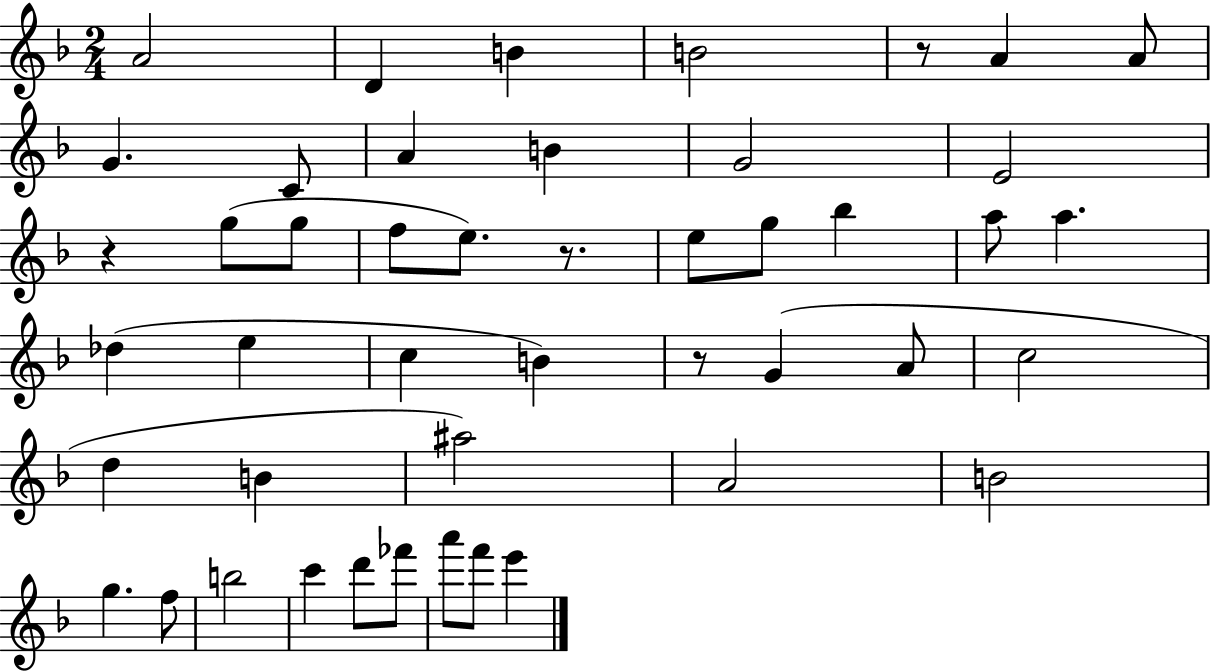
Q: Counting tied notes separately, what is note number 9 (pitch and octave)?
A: A4